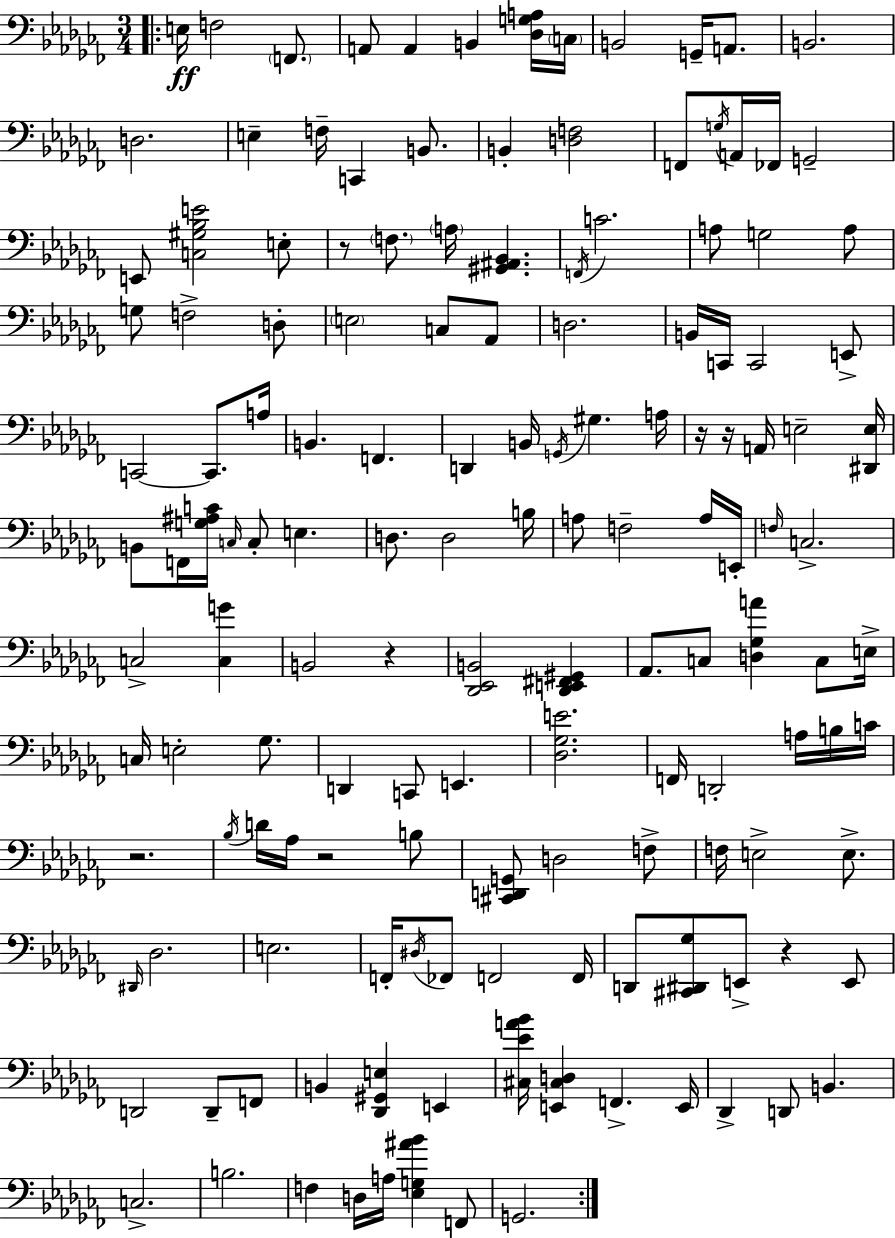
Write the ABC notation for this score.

X:1
T:
M:3/4
L:1/8
K:Abm clef=bass
|: !ff!=E,/2 =F,4 =F,,3/2 | =A,, =A,,2 =B,,2 [D,=G,=A,]/2 =C,/2 | =B,,4 !tenuto!=G,,/2 =A,,3/2 | =B,,6 |
=D,6 | !tenuto!=E,2 !tenuto!=F,/2 =C,,2 =B,,3/2 | .=B,,2 [=D,=F,]4 | =F,, {/=G,/2} =A,,/2 _F,,/2 !tenuto!=G,,4 |
=E,, [=C,^G,B,=E]4 .=E, | z =F,3/2 =A,/2 [^G,,^A,,B,,]3 | {/=F,,/2} =C6 | =A, =G,4 =A, |
=G, !accent!=F,4 .=D, | =E,4 =C, A,, | =D,6 | =B,,/2 =C,,/2 =C,,4 !accent!=E,, |
=C,,4- =C,,3/2 =A,/2 | =B,,3 =F,,3 | =D,,2 =B,,/2 {/=G,,/2} ^G,3 =A,/2 | z/2 z/2 =A,,/2 !tenuto!=E,4 [^D,,=E,]/2 |
=B,, =F,,/2 [=G,^A,=C]/2 {=C,/2} .=C, =E,3 | =D,3/2 =D,4 =B,/2 | =A, !tenuto!=F,4 =A,/2 .=E,,/2 | {=F,/2} !accent!=C,6 |
!accent!=C,4 [=C,=G]2 | =B,,4 z2 | [D,,E,,=B,,]4 [D,,=E,,^F,,^G,,]2 | A,,3/2 =C, [=D,G,=A]2 =C, !accent!=E,/2 |
=C,/2 .=E,4 G,3/2 | =D,,2 =C,, =E,,3 | [D,G,=E]6 | =F,,/2 .=D,,4 =A,/2 =B,/2 =C/2 |
z6 | {/B,/2} =D/2 A,/2 z4 =B, | [^C,,=D,,=G,,] =D,4 !accent!=F, | =F,/2 !accent!=E,4 !accent!=E,3/2 |
{^D,,/2} _D,6 | =E,6 | .=F,,/2 {/^D,/2} _F,, =F,,4 =F,,/2 | =D,, [^C,,^D,,G,] !accent!=E,, z2 =E,, |
=D,,4 !tenuto!=D,, =F,, | =B,,2 [D,,^G,,=E,]2 =E,,2 | [^C,E=AB]/2 [=E,,^C,=D,]2 !accent!=F,,3 =E,,/2 | !accent!D,,2 =D,, =B,,3 |
!accent!=C,6 | =B,6 | =F,2 =D,/2 =A,/2 [E,=G,^AB]2 =F,, | =G,,6 :|